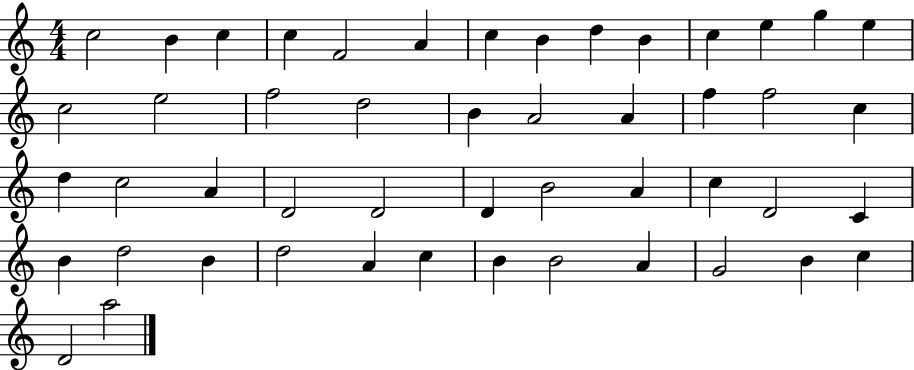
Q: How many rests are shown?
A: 0